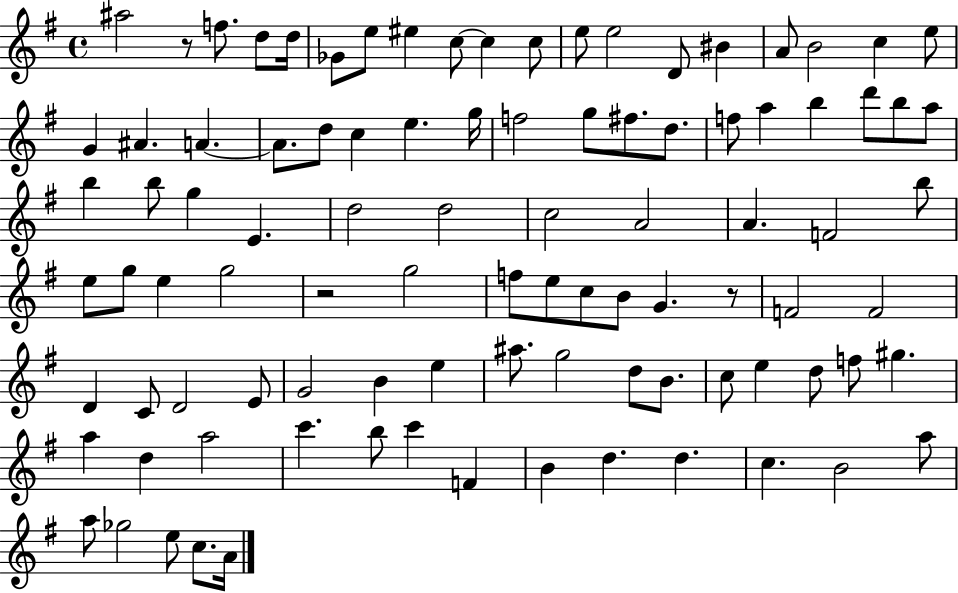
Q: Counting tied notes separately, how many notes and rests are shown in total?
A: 96